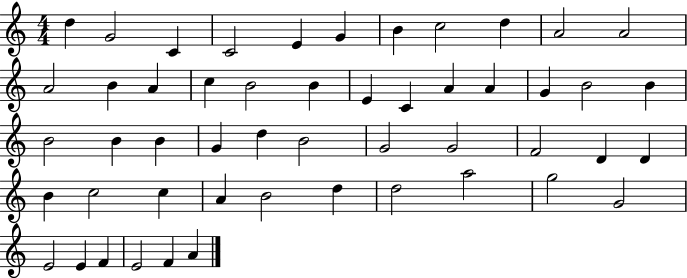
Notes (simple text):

D5/q G4/h C4/q C4/h E4/q G4/q B4/q C5/h D5/q A4/h A4/h A4/h B4/q A4/q C5/q B4/h B4/q E4/q C4/q A4/q A4/q G4/q B4/h B4/q B4/h B4/q B4/q G4/q D5/q B4/h G4/h G4/h F4/h D4/q D4/q B4/q C5/h C5/q A4/q B4/h D5/q D5/h A5/h G5/h G4/h E4/h E4/q F4/q E4/h F4/q A4/q